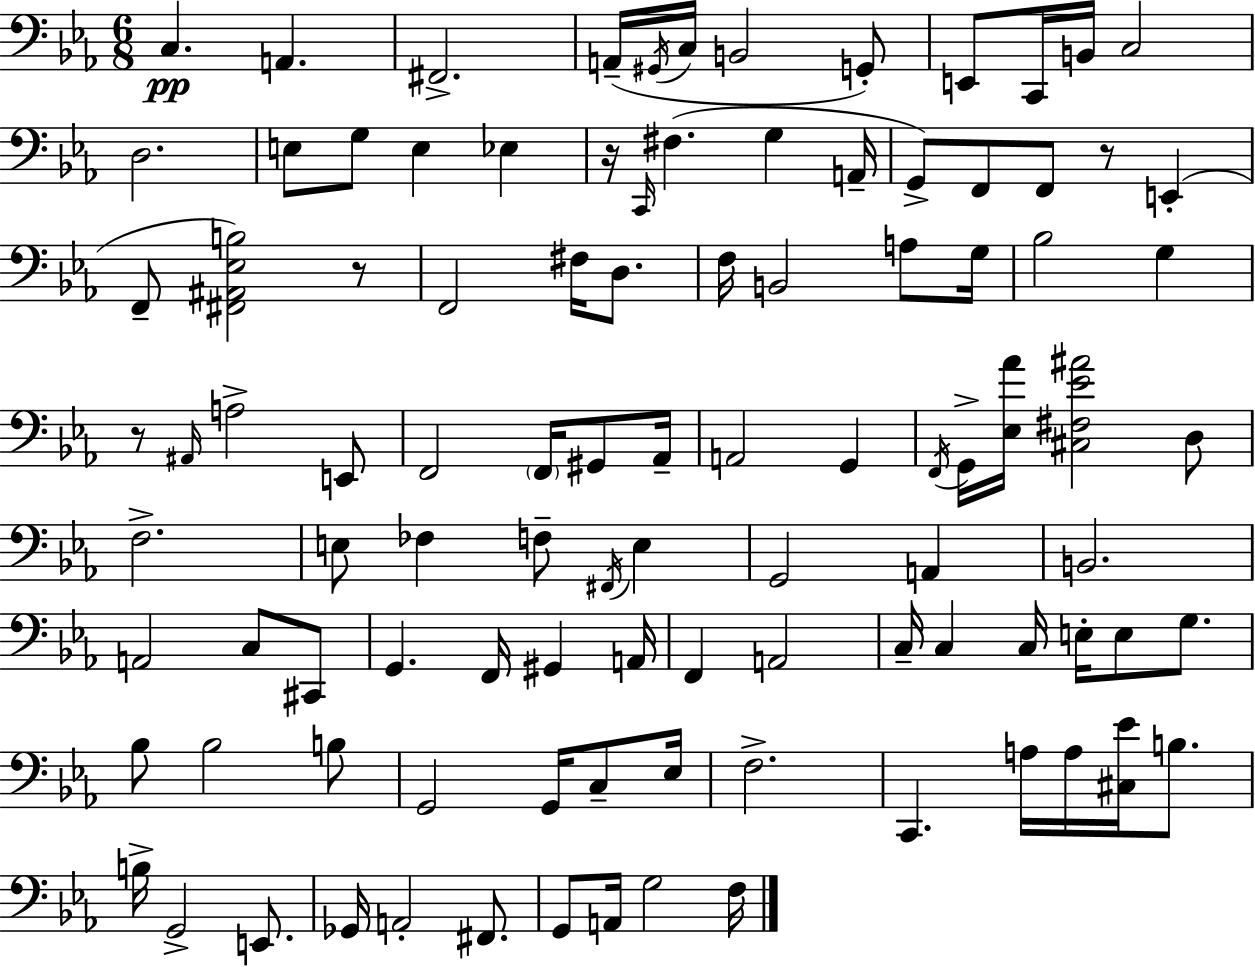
X:1
T:
M:6/8
L:1/8
K:Eb clef=bass
!pp!C,3 =A,,3 | !accent!^F,,6 | (!tenuto!=A,,/2 {/^G,,/2} C,/2 =B,,4 .=G,,) | =E,, C,,/2 =B,,/2 C,4 |
D,6 | =E, G, =E,2 _E,2 | z/2 {C,,/2} (^F,3 G,2 !tenuto!=A,,/2 | !accent!G,,) F,, F,, z (.=E,,2 |
!tenuto!F,, [^F,,^A,,E,=B,]4) z | F,,4 ^F,/2 D,3/2 | F,/2 =B,,4 =A, G,/2 | B,4 G,2 |
z {^A,,/2} !accent!=A,4 =E,, | F,,4 F,,/2 ^G,, !tenuto!A,,/2 | =A,,4 G,,2 | {/F,,/2} !accent!G,,/2 [E,A]/2 [^C,^F,E^A]4 D, |
!accent!F,6 | =E, _F,2 !tenuto!=F, {/^F,,/2} =E,2 | G,,4 =A,,2 | =B,,6 |
=A,,4 C, ^C,, | G,,3 F,,/2 ^G,,2 =A,,/2 | F,,2 =A,,4 | !tenuto!C,/2 C,2 C,/2 .=E,/2 =E, G,3/2 |
B, B,4 =B, | G,,4 G,,/2 !tenuto!C, E,/2 | !accent!F,6 | C,,3 =A,/2 =A,/2 [^C,E]/2 =B,3/2 |
!accent!=B,/2 !accent!G,,4 =E,,3/2 | _G,,/2 .=A,,4 ^F,,3/2 | G,, =A,,/2 G,4 F,/2 |]